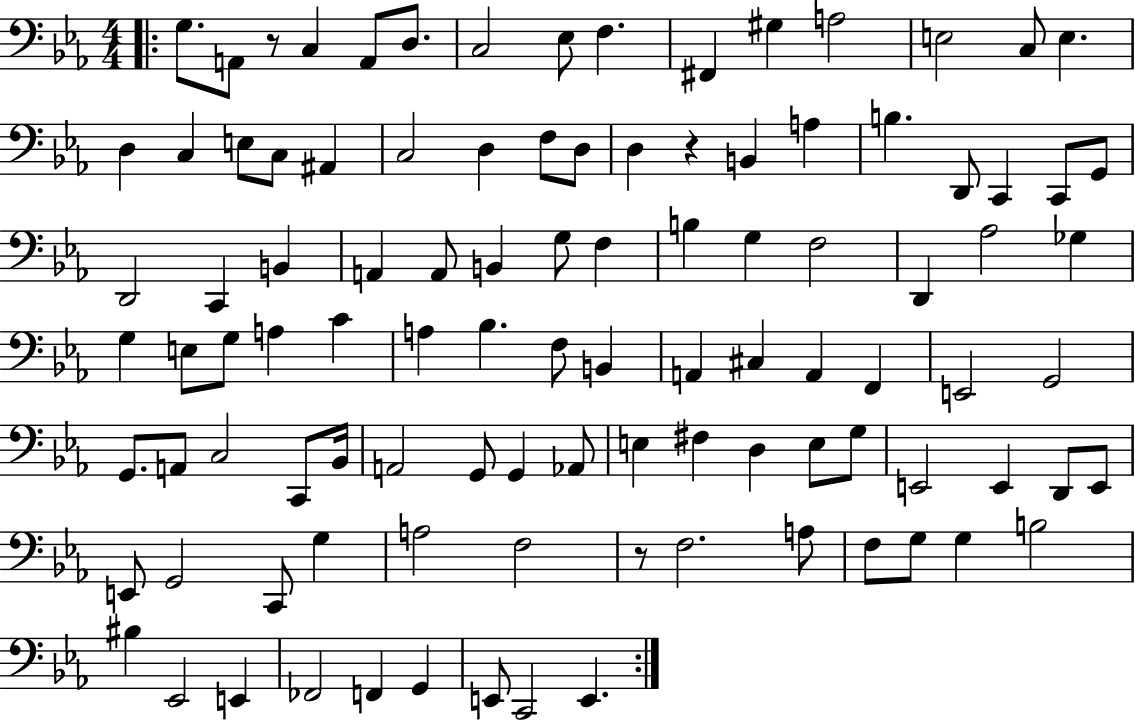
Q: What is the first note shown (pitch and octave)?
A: G3